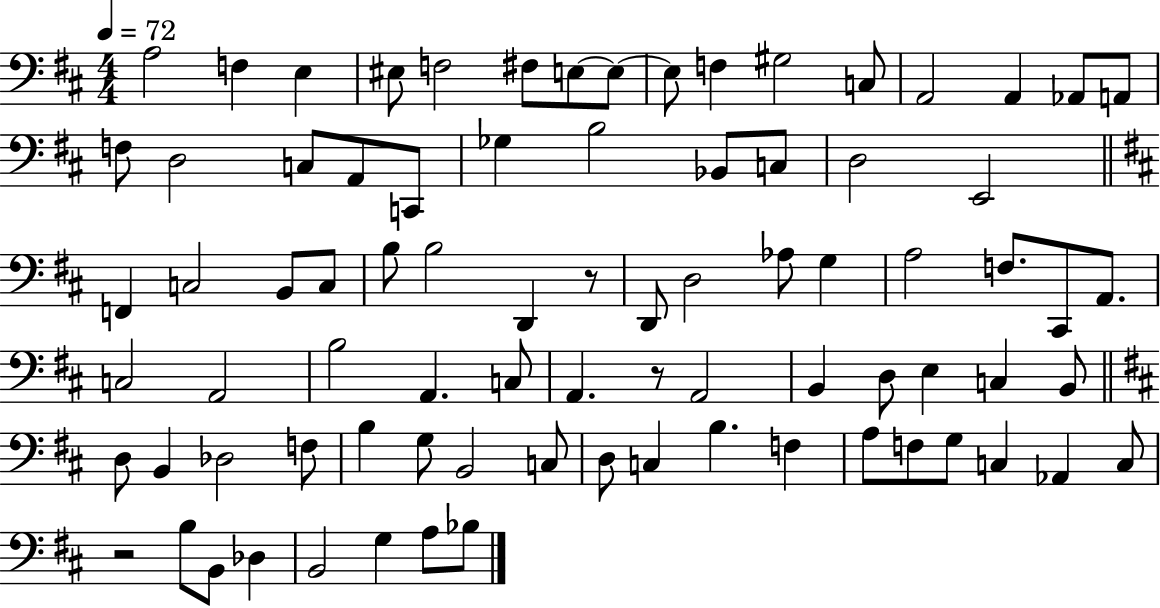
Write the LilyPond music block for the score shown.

{
  \clef bass
  \numericTimeSignature
  \time 4/4
  \key d \major
  \tempo 4 = 72
  a2 f4 e4 | eis8 f2 fis8 e8~ e8~ | e8 f4 gis2 c8 | a,2 a,4 aes,8 a,8 | \break f8 d2 c8 a,8 c,8 | ges4 b2 bes,8 c8 | d2 e,2 | \bar "||" \break \key b \minor f,4 c2 b,8 c8 | b8 b2 d,4 r8 | d,8 d2 aes8 g4 | a2 f8. cis,8 a,8. | \break c2 a,2 | b2 a,4. c8 | a,4. r8 a,2 | b,4 d8 e4 c4 b,8 | \break \bar "||" \break \key d \major d8 b,4 des2 f8 | b4 g8 b,2 c8 | d8 c4 b4. f4 | a8 f8 g8 c4 aes,4 c8 | \break r2 b8 b,8 des4 | b,2 g4 a8 bes8 | \bar "|."
}